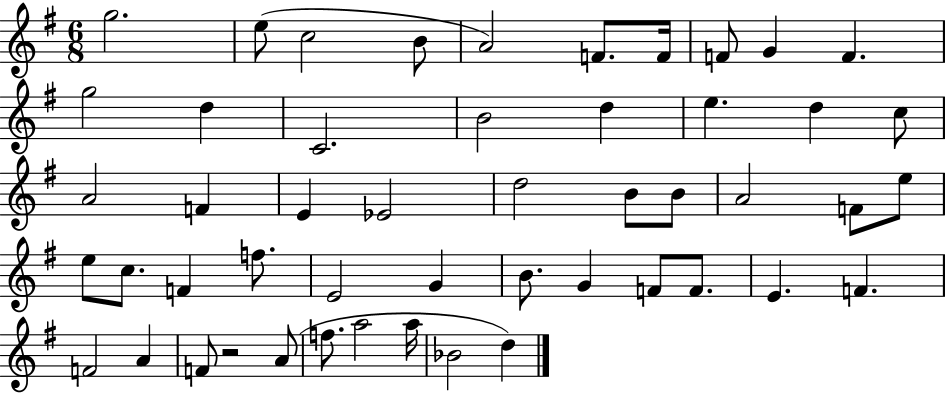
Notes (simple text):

G5/h. E5/e C5/h B4/e A4/h F4/e. F4/s F4/e G4/q F4/q. G5/h D5/q C4/h. B4/h D5/q E5/q. D5/q C5/e A4/h F4/q E4/q Eb4/h D5/h B4/e B4/e A4/h F4/e E5/e E5/e C5/e. F4/q F5/e. E4/h G4/q B4/e. G4/q F4/e F4/e. E4/q. F4/q. F4/h A4/q F4/e R/h A4/e F5/e. A5/h A5/s Bb4/h D5/q